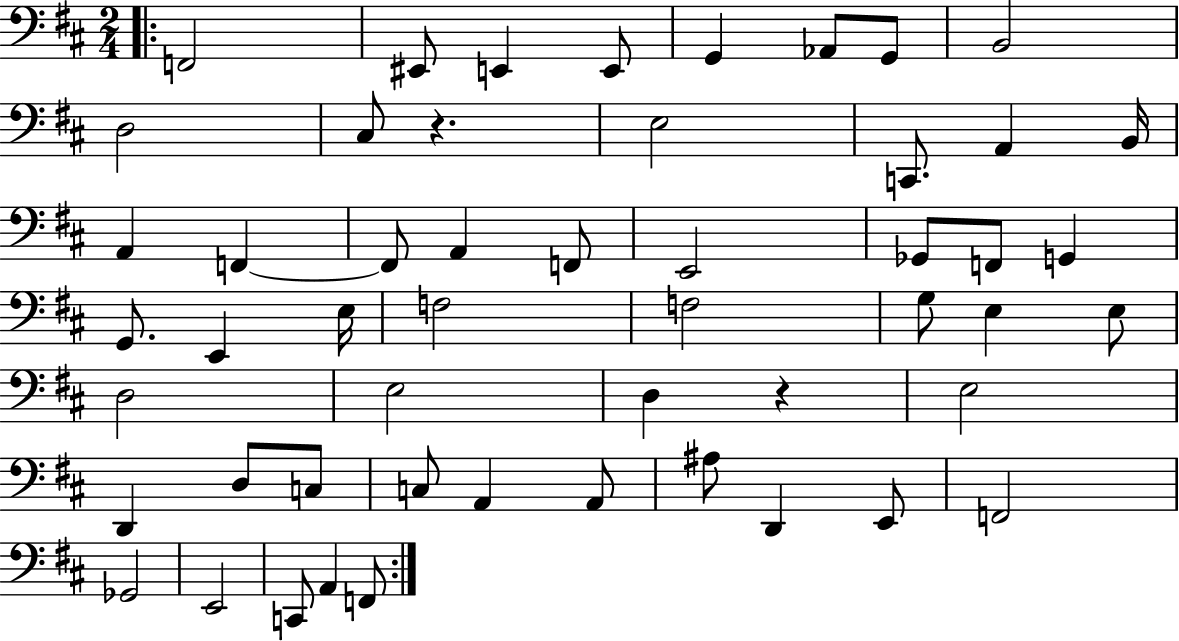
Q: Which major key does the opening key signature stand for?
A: D major